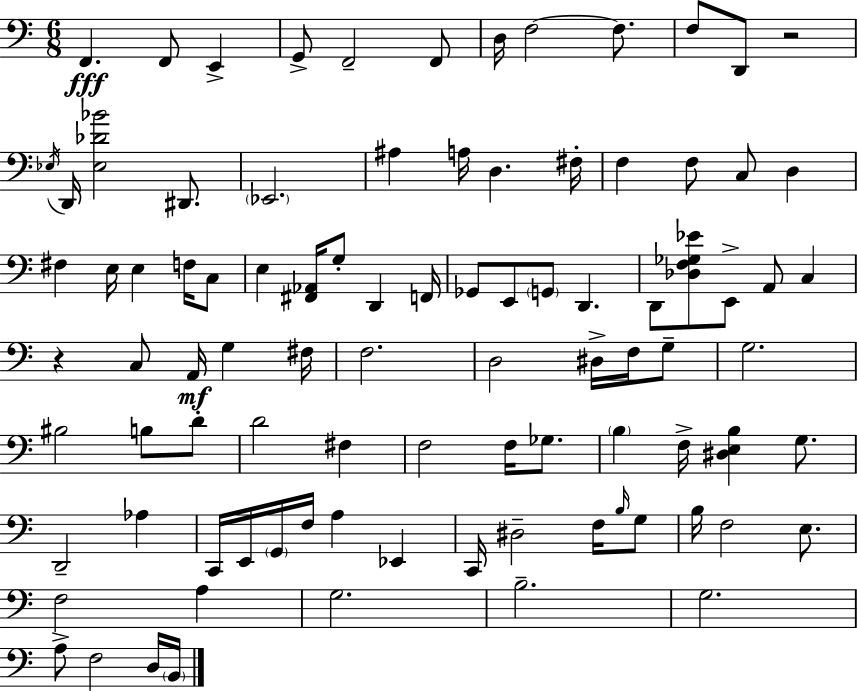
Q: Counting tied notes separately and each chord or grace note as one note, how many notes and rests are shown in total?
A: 92